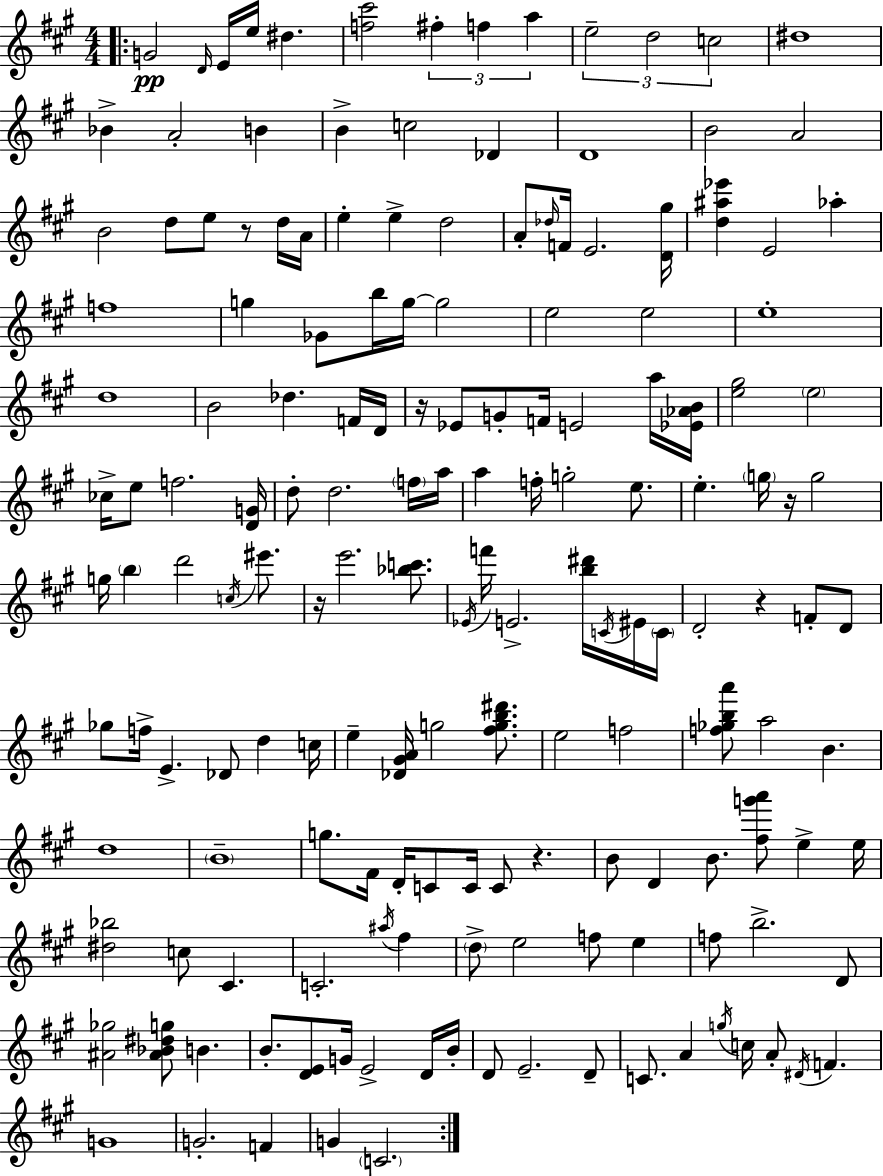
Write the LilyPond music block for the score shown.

{
  \clef treble
  \numericTimeSignature
  \time 4/4
  \key a \major
  \repeat volta 2 { \bar ".|:" g'2\pp \grace { d'16 } e'16 e''16 dis''4. | <f'' cis'''>2 \tuplet 3/2 { fis''4-. f''4 a''4 } | \tuplet 3/2 { e''2-- d''2 c''2 } | dis''1 | \break bes'4-> a'2-. b'4 | b'4-> c''2 des'4 | d'1 | b'2 a'2 | \break b'2 d''8 e''8 r8 d''16 a'16 | e''4-. e''4-> d''2 | a'8-. \grace { des''16 } f'16 e'2. <d' gis''>16 | <d'' ais'' ees'''>4 e'2 aes''4-. | \break f''1 | g''4 ges'8 b''16 g''16~ g''2 | e''2 e''2 | e''1-. | \break d''1 | b'2 des''4. f'16 d'16 | r16 ees'8 g'8-. f'16 e'2 a''16 <ees' aes' b'>16 | <e'' gis''>2 \parenthesize e''2 | \break ces''16-> e''8 f''2. <d' g'>16 | d''8-. d''2. \parenthesize f''16 a''16 | a''4 f''16-. g''2-. e''8. | e''4.-. \parenthesize g''16 r16 g''2 | \break g''16 \parenthesize b''4 d'''2 \acciaccatura { c''16 } eis'''8. | r16 e'''2. <bes'' c'''>8. | \acciaccatura { ees'16 } f'''16 e'2.-> <b'' dis'''>16 \acciaccatura { c'16 } eis'16 \parenthesize c'16 | d'2-. r4 f'8-. d'8 | \break ges''8 f''16-> e'4.-> des'8 d''4 c''16 | e''4-- <des' gis' a'>16 g''2 <fis'' g'' b'' dis'''>8. | e''2 f''2 | <f'' ges'' b'' a'''>8 a''2 b'4. | \break d''1 | \parenthesize b'1-- | g''8. fis'16 d'16-. c'8 c'16 c'8 r4. | b'8 d'4 b'8. <fis'' g''' a'''>8 e''4-> e''16 | \break <dis'' bes''>2 c''8 cis'4. | c'2.-. \acciaccatura { ais''16 } fis''4 | \parenthesize d''8-> e''2 f''8 e''4 | f''8 b''2.-> d'8 | \break <ais' ges''>2 <ais' bes' dis'' g''>8 b'4. | b'8.-. <d' e'>8 g'16 e'2-> d'16 b'16-. | d'8 e'2.-- d'8-- | c'8. a'4 \acciaccatura { g''16 } c''16 a'8-. \acciaccatura { dis'16 } f'4. | \break g'1 | g'2.-. f'4 | g'4 \parenthesize c'2. | }
}